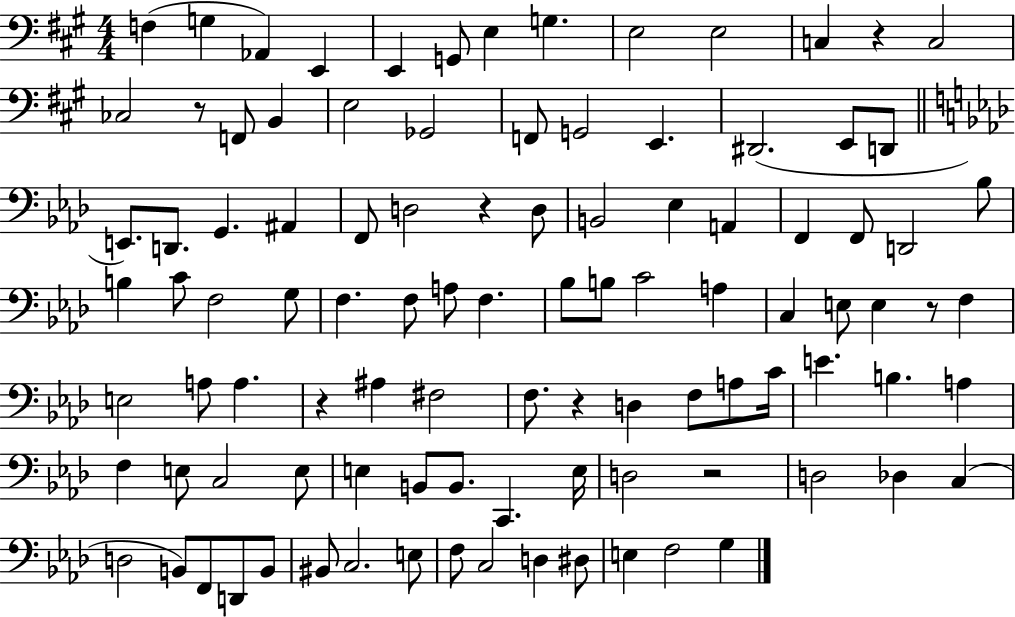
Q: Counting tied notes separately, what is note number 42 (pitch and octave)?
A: F3